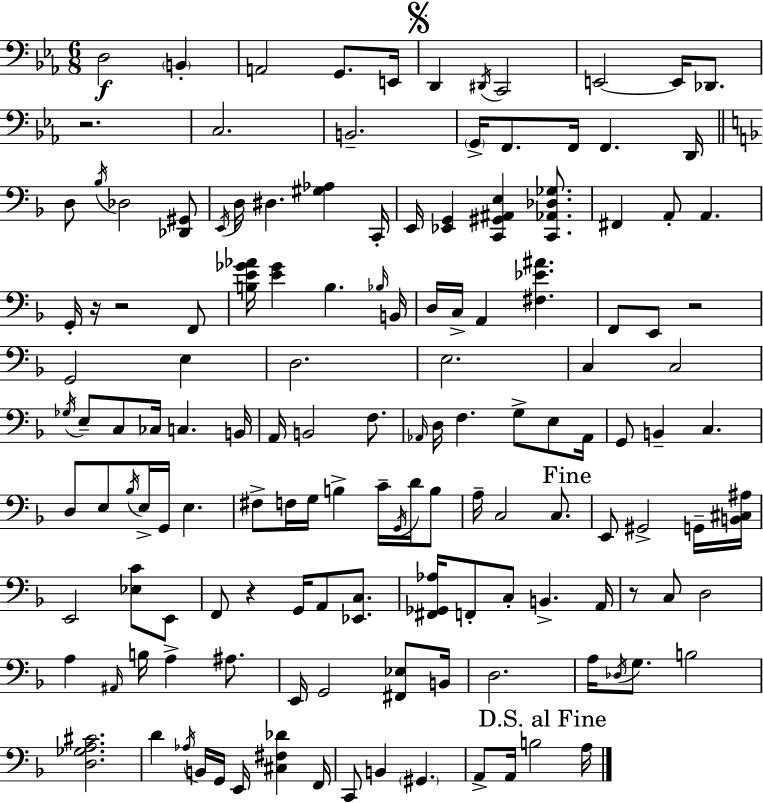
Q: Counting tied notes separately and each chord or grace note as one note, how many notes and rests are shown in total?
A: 141